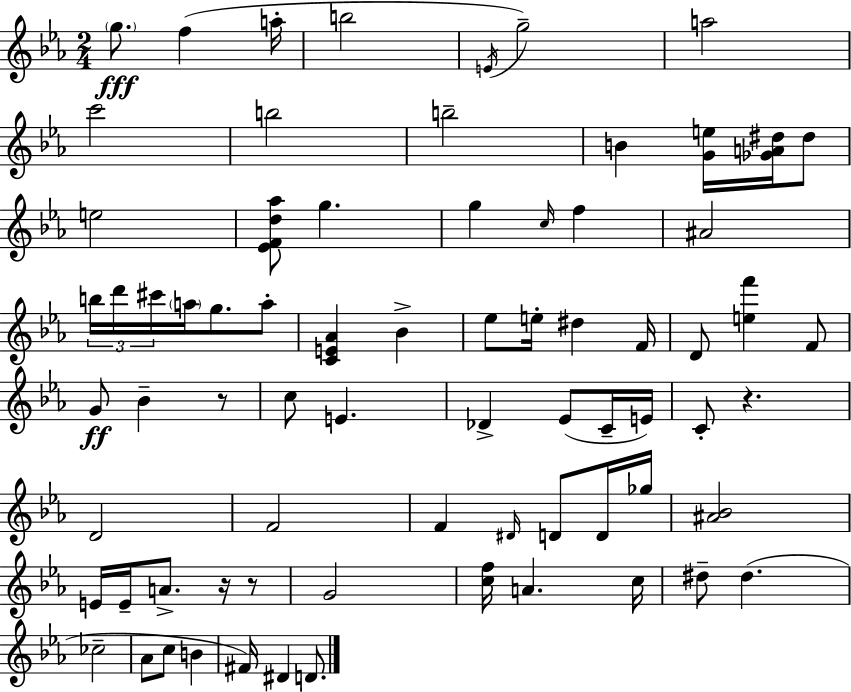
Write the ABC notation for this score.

X:1
T:
M:2/4
L:1/8
K:Cm
!fff!g3/2 (f2 .=a/2 | =b4 | {/=E/2} !tenuto!g4) | =a4 |
c'4 | =b4 | !tenuto!=b4 | =B2 [G=e]/2 [_G=A^d]/2 ^d |
=e4 | [EFda] g3 | g2 {c/2} f2 | ^A4 |
(3=b/2 d'/2 ^c'/2 =a/2 g3/2 .=a | [C=EA]2 !accent!B2 | e .=e/2 ^d2 F/2 | D [=ef']2 F |
!ff!G !tenuto!B2 z | c =E3 | !accent!_D2 (E !tenuto!C/2 =E/2) | .C z3 |
D4 | F4 | F2 {^D/2} =D =D/2 _g/2 | [^AB]4 |
=E/2 !tenuto!=E/2 !accent!=A3/2 z/2 z | G4 | [cf]/2 =A3 c/2 | !tenuto!^d (^d3 |
!tenuto!_c4 | A c =B2 | ^F/2) ^D2 =D3/2 |]